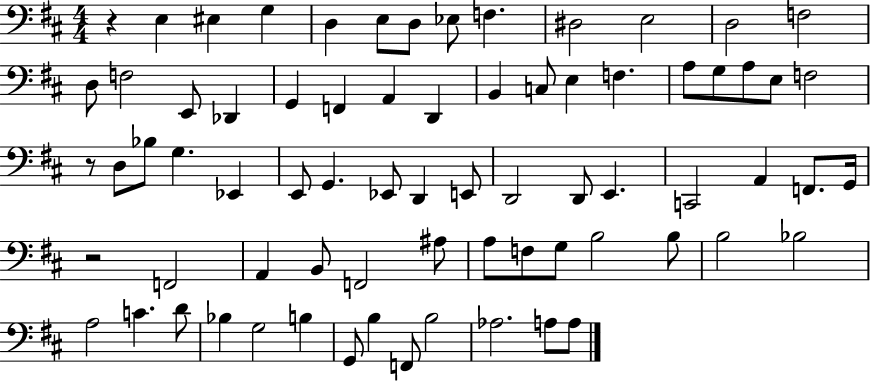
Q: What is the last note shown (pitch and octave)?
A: A3